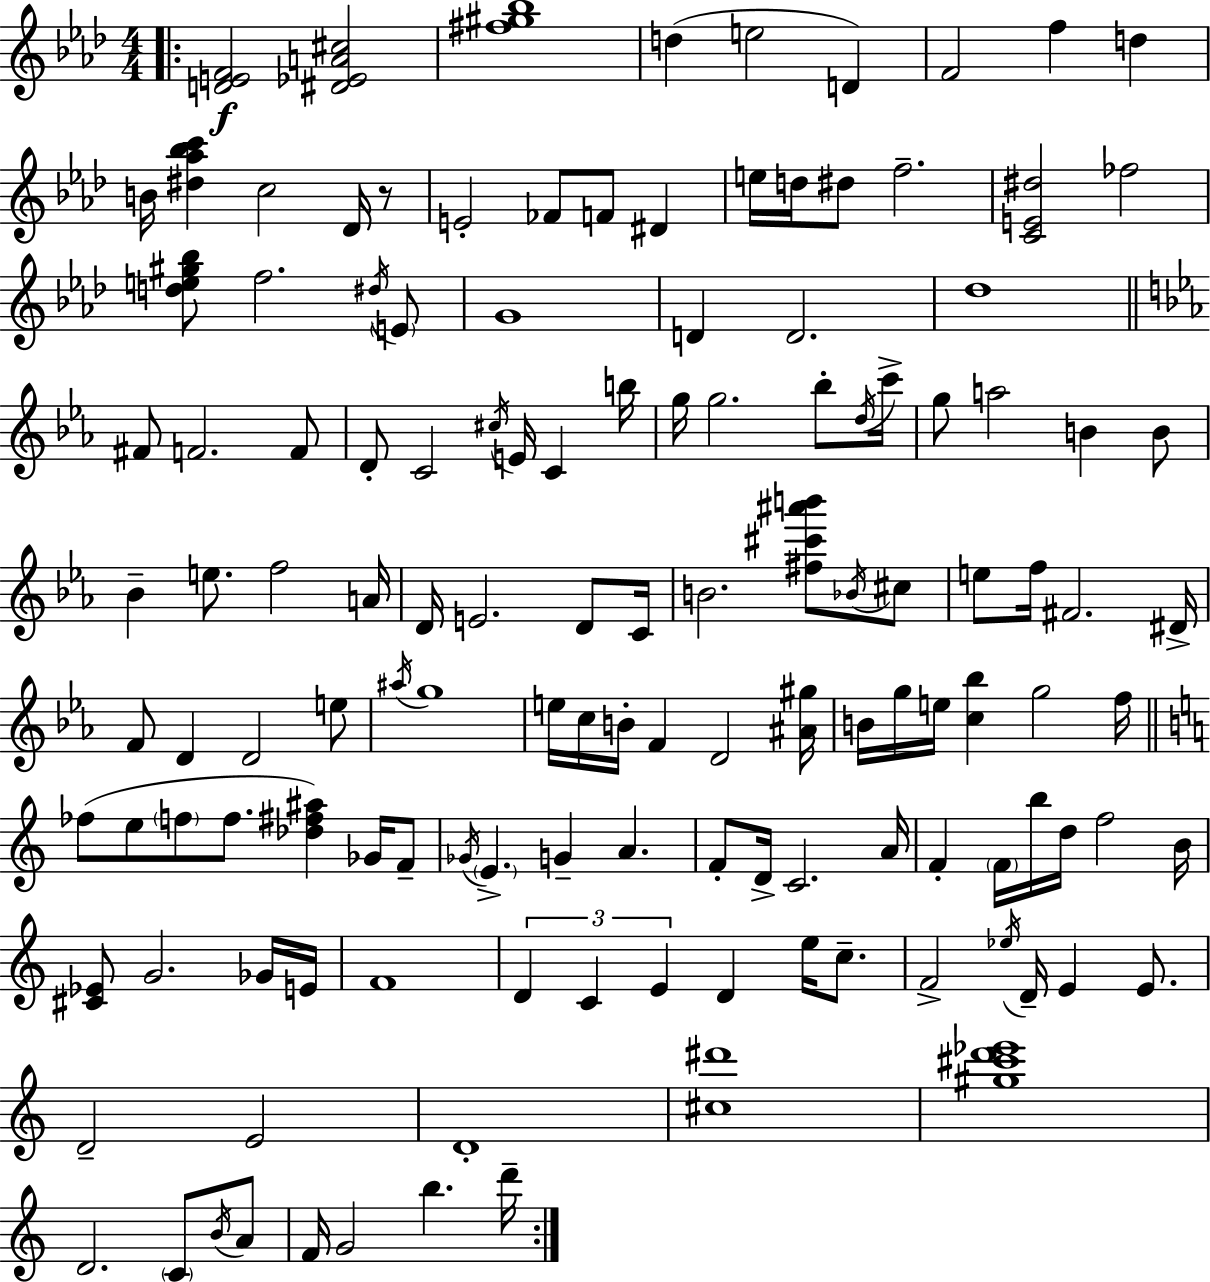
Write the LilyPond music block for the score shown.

{
  \clef treble
  \numericTimeSignature
  \time 4/4
  \key aes \major
  \repeat volta 2 { \bar ".|:" <d' e' f'>2\f <dis' ees' a' cis''>2 | <fis'' gis'' bes''>1 | d''4( e''2 d'4) | f'2 f''4 d''4 | \break b'16 <dis'' aes'' bes'' c'''>4 c''2 des'16 r8 | e'2-. fes'8 f'8 dis'4 | e''16 d''16 dis''8 f''2.-- | <c' e' dis''>2 fes''2 | \break <d'' e'' gis'' bes''>8 f''2. \acciaccatura { dis''16 } \parenthesize e'8 | g'1 | d'4 d'2. | des''1 | \break \bar "||" \break \key c \minor fis'8 f'2. f'8 | d'8-. c'2 \acciaccatura { cis''16 } e'16 c'4 b''16 | g''16 g''2. bes''8-. \acciaccatura { d''16 } c'''16-> | g''8 a''2 b'4 b'8 | \break bes'4-- e''8. f''2 a'16 | d'16 e'2. d'8 c'16 | b'2. <fis'' cis''' ais''' b'''>8 \acciaccatura { bes'16 } cis''8 | e''8 f''16 fis'2. dis'16-> | \break f'8 d'4 d'2 e''8 | \acciaccatura { ais''16 } g''1 | e''16 c''16 b'16-. f'4 d'2 <ais' gis''>16 | b'16 g''16 e''16 <c'' bes''>4 g''2 f''16 | \break \bar "||" \break \key c \major fes''8( e''8 \parenthesize f''8 f''8. <des'' fis'' ais''>4) ges'16 f'8-- | \acciaccatura { ges'16 } \parenthesize e'4.-> g'4-- a'4. | f'8-. d'16-> c'2. a'16 | f'4-. \parenthesize f'16 b''16 d''16 f''2 b'16 | \break <cis' ees'>8 g'2. ges'16 e'16 | f'1 | \tuplet 3/2 { d'4 c'4 e'4 } d'4 e''16 c''8.-- | f'2-> \acciaccatura { ees''16 } d'16-- e'4 e'8. | \break d'2-- e'2 | d'1-. | <cis'' dis'''>1 | <gis'' cis''' d''' ees'''>1 | \break d'2. \parenthesize c'8 \acciaccatura { b'16 } a'8 | f'16 g'2 b''4. d'''16-- | }
}